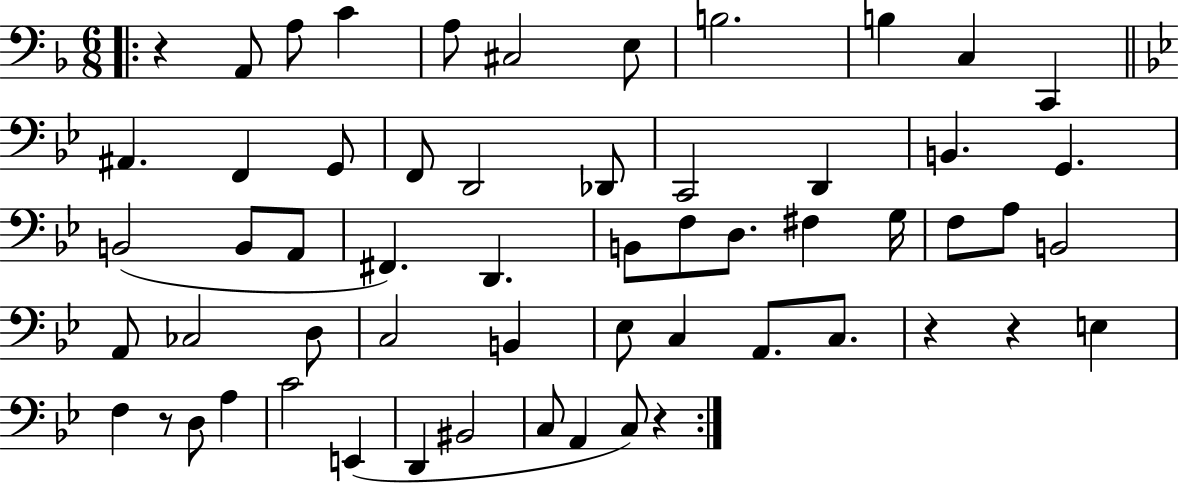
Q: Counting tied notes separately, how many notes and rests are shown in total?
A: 58